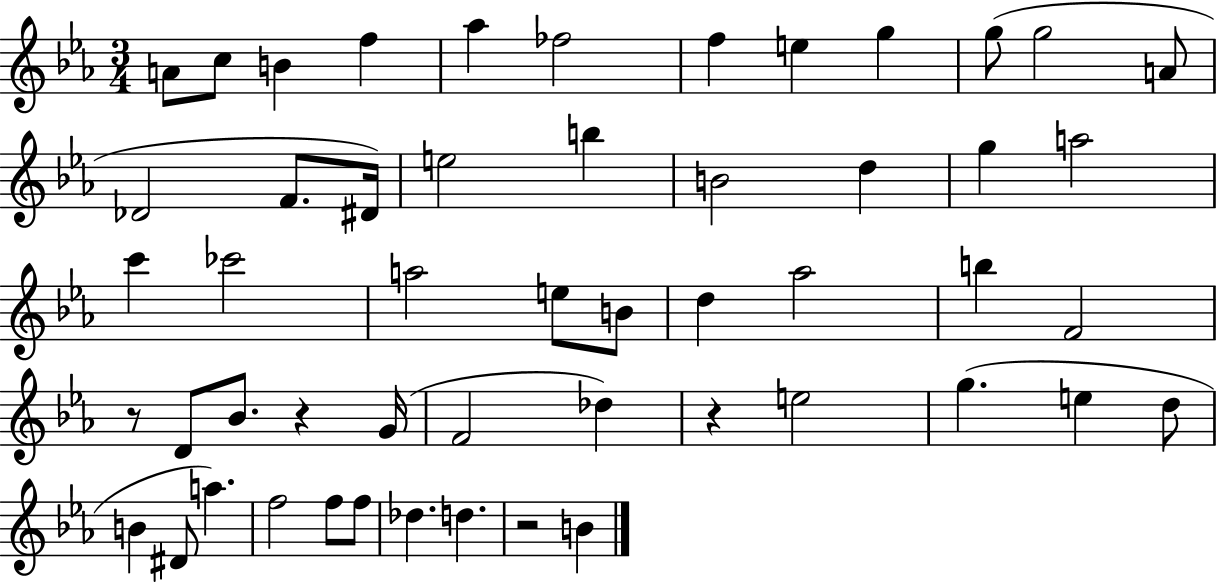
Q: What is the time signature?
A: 3/4